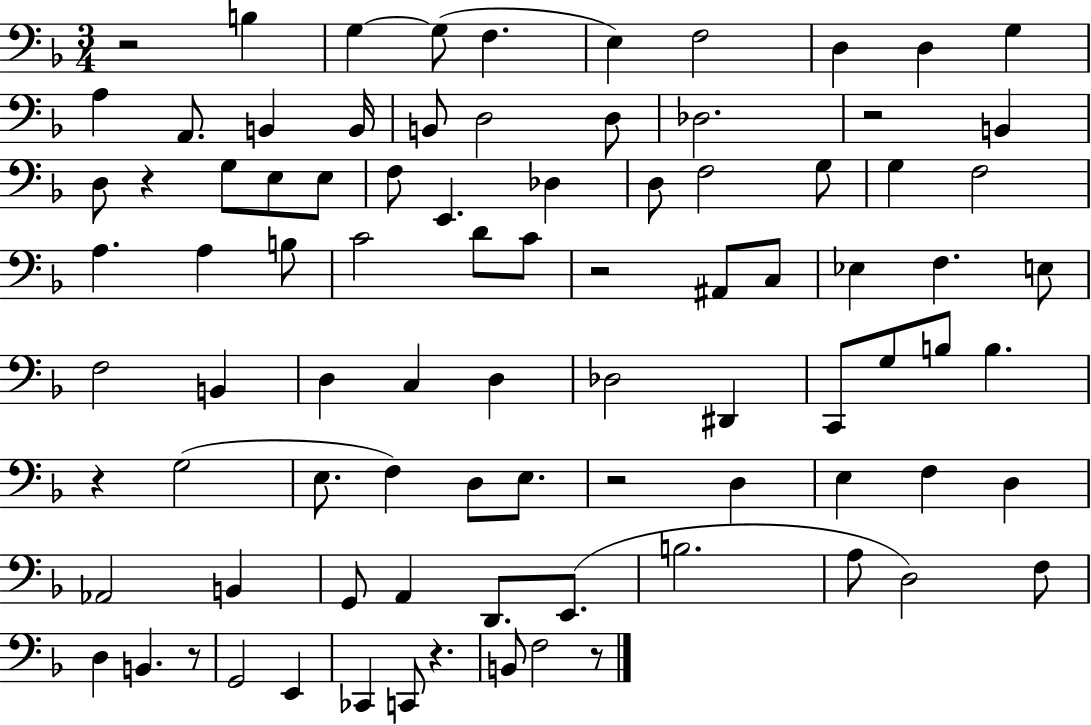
R/h B3/q G3/q G3/e F3/q. E3/q F3/h D3/q D3/q G3/q A3/q A2/e. B2/q B2/s B2/e D3/h D3/e Db3/h. R/h B2/q D3/e R/q G3/e E3/e E3/e F3/e E2/q. Db3/q D3/e F3/h G3/e G3/q F3/h A3/q. A3/q B3/e C4/h D4/e C4/e R/h A#2/e C3/e Eb3/q F3/q. E3/e F3/h B2/q D3/q C3/q D3/q Db3/h D#2/q C2/e G3/e B3/e B3/q. R/q G3/h E3/e. F3/q D3/e E3/e. R/h D3/q E3/q F3/q D3/q Ab2/h B2/q G2/e A2/q D2/e. E2/e. B3/h. A3/e D3/h F3/e D3/q B2/q. R/e G2/h E2/q Cb2/q C2/e R/q. B2/e F3/h R/e